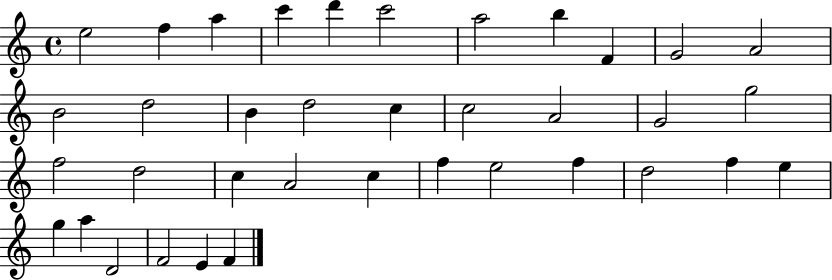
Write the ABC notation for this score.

X:1
T:
M:C
L:1/8
K:C
e4 f2 a2 | c'2 d'2 c'4 | a4 b2 F2 | G4 A4 |
B4 d4 | B2 d4 c2 | c4 A4 | G4 g4 |
f4 d4 | c2 A4 c2 | f2 e4 f2 | d4 f2 e2 |
g2 a2 D4 | F4 E2 F2 |]